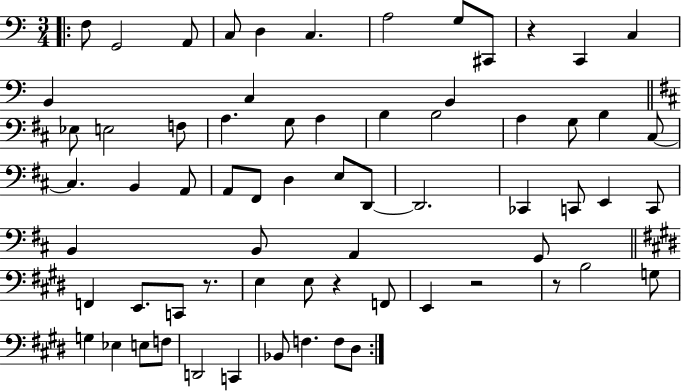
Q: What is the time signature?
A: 3/4